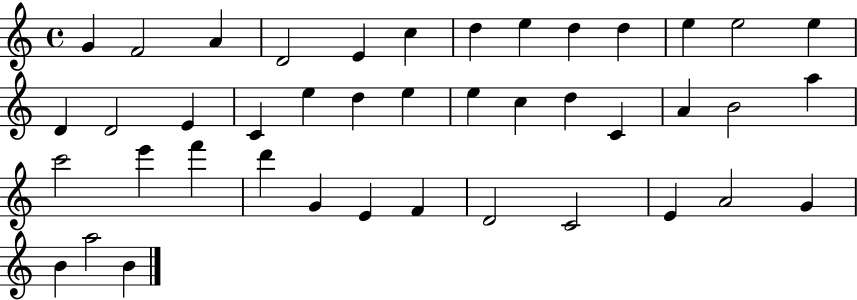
G4/q F4/h A4/q D4/h E4/q C5/q D5/q E5/q D5/q D5/q E5/q E5/h E5/q D4/q D4/h E4/q C4/q E5/q D5/q E5/q E5/q C5/q D5/q C4/q A4/q B4/h A5/q C6/h E6/q F6/q D6/q G4/q E4/q F4/q D4/h C4/h E4/q A4/h G4/q B4/q A5/h B4/q